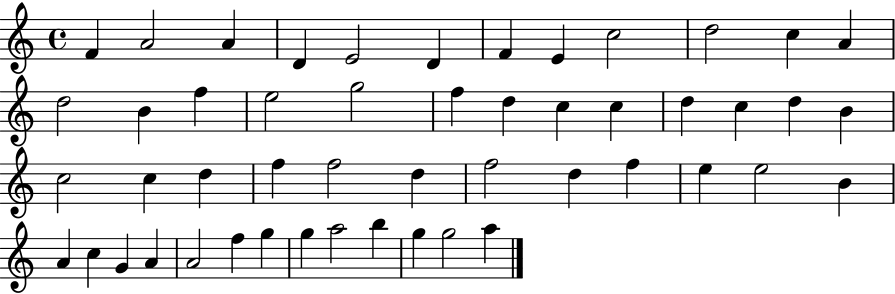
F4/q A4/h A4/q D4/q E4/h D4/q F4/q E4/q C5/h D5/h C5/q A4/q D5/h B4/q F5/q E5/h G5/h F5/q D5/q C5/q C5/q D5/q C5/q D5/q B4/q C5/h C5/q D5/q F5/q F5/h D5/q F5/h D5/q F5/q E5/q E5/h B4/q A4/q C5/q G4/q A4/q A4/h F5/q G5/q G5/q A5/h B5/q G5/q G5/h A5/q